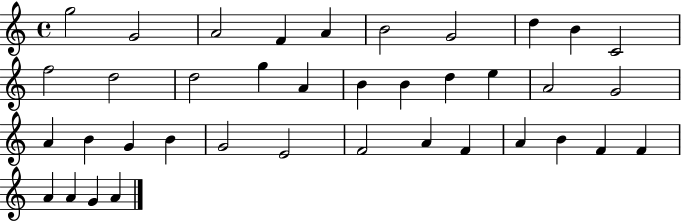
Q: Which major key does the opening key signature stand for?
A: C major